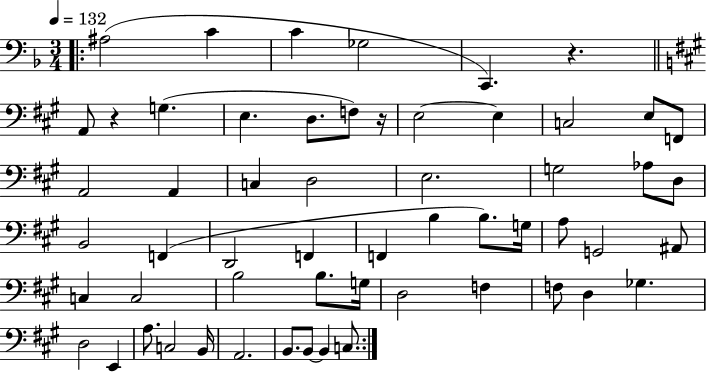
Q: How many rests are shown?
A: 3